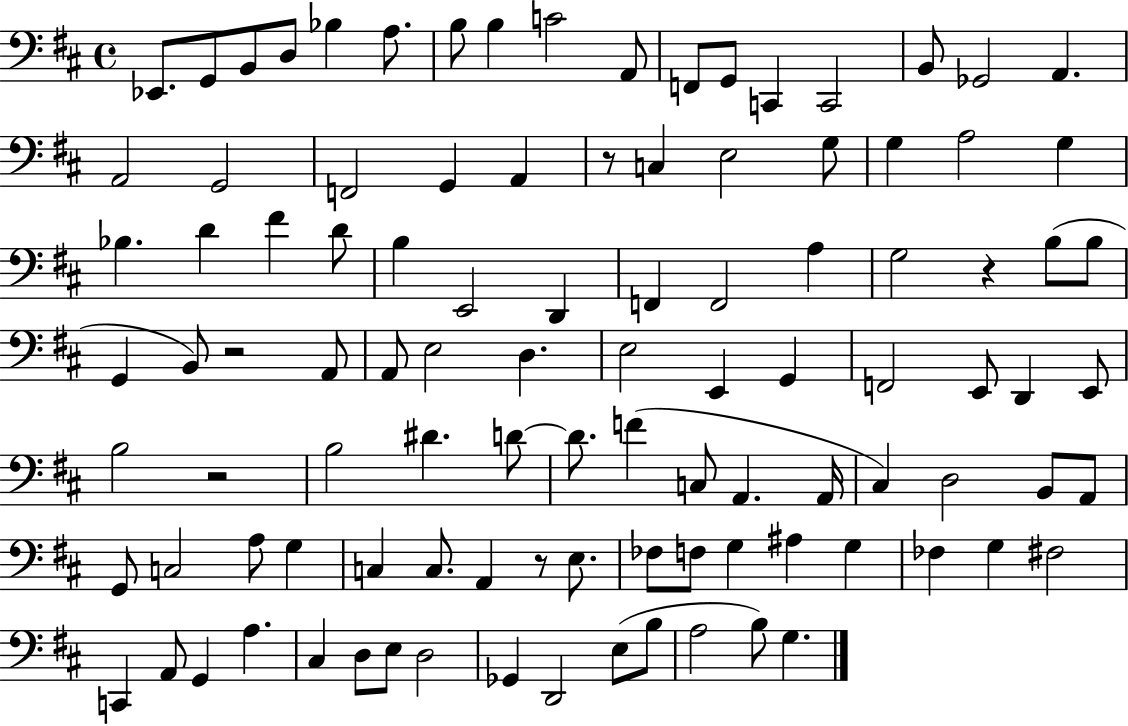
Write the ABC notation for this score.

X:1
T:
M:C
L:1/8
K:D clef=bass
_E,,3/2 G,, B,, D, _B,2 A,3/2 | B, B,2 =C4 A,, | =F,, G,, =C,,2 =C,,4 | B,, _G,,4 A,,3 |
A,,4 G,,4 | =F,,4 G,,2 A,,2 | z =C,2 E,4 G, | G,2 A,4 G,2 |
_B,3 D2 F2 D | B,2 E,,4 D,,2 | =F,,2 =F,,4 A,2 | G,4 z2 (B, B, |
G,,2 B,,) z4 A,, | A,, E,4 D,3 | E,4 E,,2 G,,2 | =F,,4 E,, D,,2 E,, |
B,4 z4 | B,4 ^D3 =D- | D3/2 (=F2 =C, A,,3 A,,/2 | C,2) D,4 B,, A,, |
G,, =C,4 A, G,2 | =C,2 =C,3/2 A,,2 z E,3/2 | _F, =F, G,2 ^A,2 G,2 | _F,2 G,2 ^F,4 |
=C,,2 A,, G,,2 A,3 | C,2 D, E, D,4 | _G,,2 D,,4 (E, B, | A,4 B,) G,3 |]